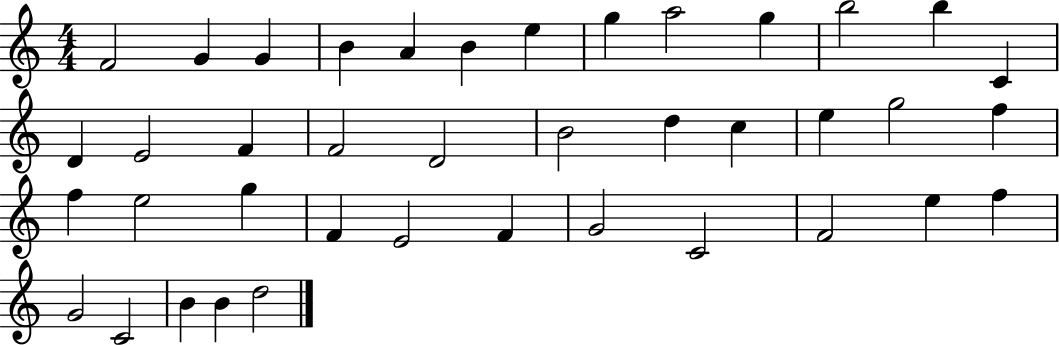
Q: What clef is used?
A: treble